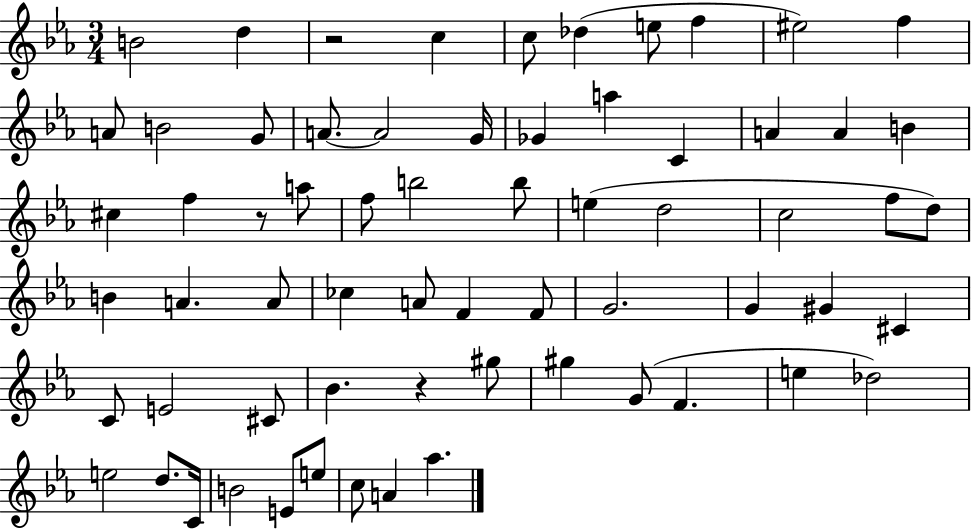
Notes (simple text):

B4/h D5/q R/h C5/q C5/e Db5/q E5/e F5/q E#5/h F5/q A4/e B4/h G4/e A4/e. A4/h G4/s Gb4/q A5/q C4/q A4/q A4/q B4/q C#5/q F5/q R/e A5/e F5/e B5/h B5/e E5/q D5/h C5/h F5/e D5/e B4/q A4/q. A4/e Cb5/q A4/e F4/q F4/e G4/h. G4/q G#4/q C#4/q C4/e E4/h C#4/e Bb4/q. R/q G#5/e G#5/q G4/e F4/q. E5/q Db5/h E5/h D5/e. C4/s B4/h E4/e E5/e C5/e A4/q Ab5/q.